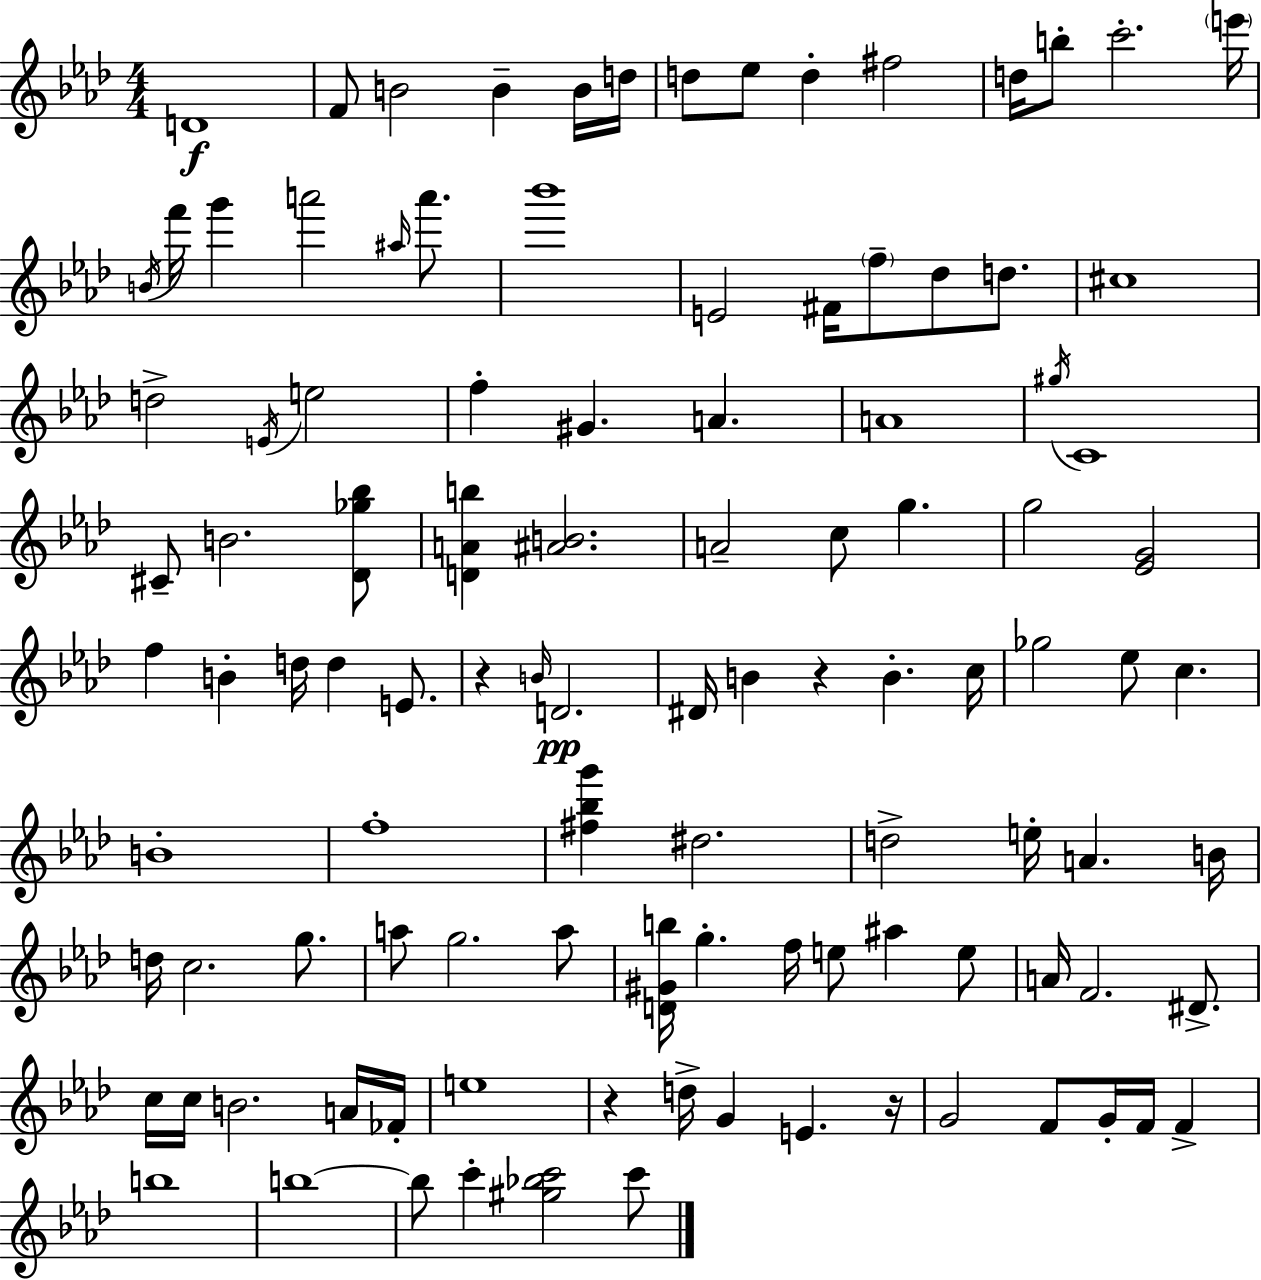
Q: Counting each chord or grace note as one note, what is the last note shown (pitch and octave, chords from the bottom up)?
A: C6